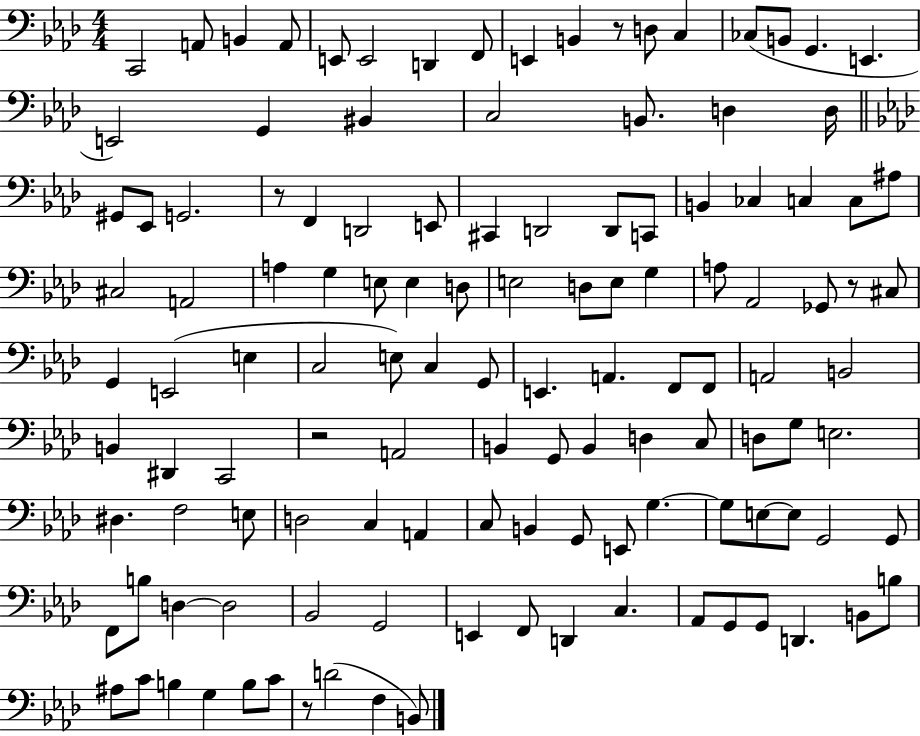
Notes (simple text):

C2/h A2/e B2/q A2/e E2/e E2/h D2/q F2/e E2/q B2/q R/e D3/e C3/q Cb3/e B2/e G2/q. E2/q. E2/h G2/q B#2/q C3/h B2/e. D3/q D3/s G#2/e Eb2/e G2/h. R/e F2/q D2/h E2/e C#2/q D2/h D2/e C2/e B2/q Cb3/q C3/q C3/e A#3/e C#3/h A2/h A3/q G3/q E3/e E3/q D3/e E3/h D3/e E3/e G3/q A3/e Ab2/h Gb2/e R/e C#3/e G2/q E2/h E3/q C3/h E3/e C3/q G2/e E2/q. A2/q. F2/e F2/e A2/h B2/h B2/q D#2/q C2/h R/h A2/h B2/q G2/e B2/q D3/q C3/e D3/e G3/e E3/h. D#3/q. F3/h E3/e D3/h C3/q A2/q C3/e B2/q G2/e E2/e G3/q. G3/e E3/e E3/e G2/h G2/e F2/e B3/e D3/q D3/h Bb2/h G2/h E2/q F2/e D2/q C3/q. Ab2/e G2/e G2/e D2/q. B2/e B3/e A#3/e C4/e B3/q G3/q B3/e C4/e R/e D4/h F3/q B2/e